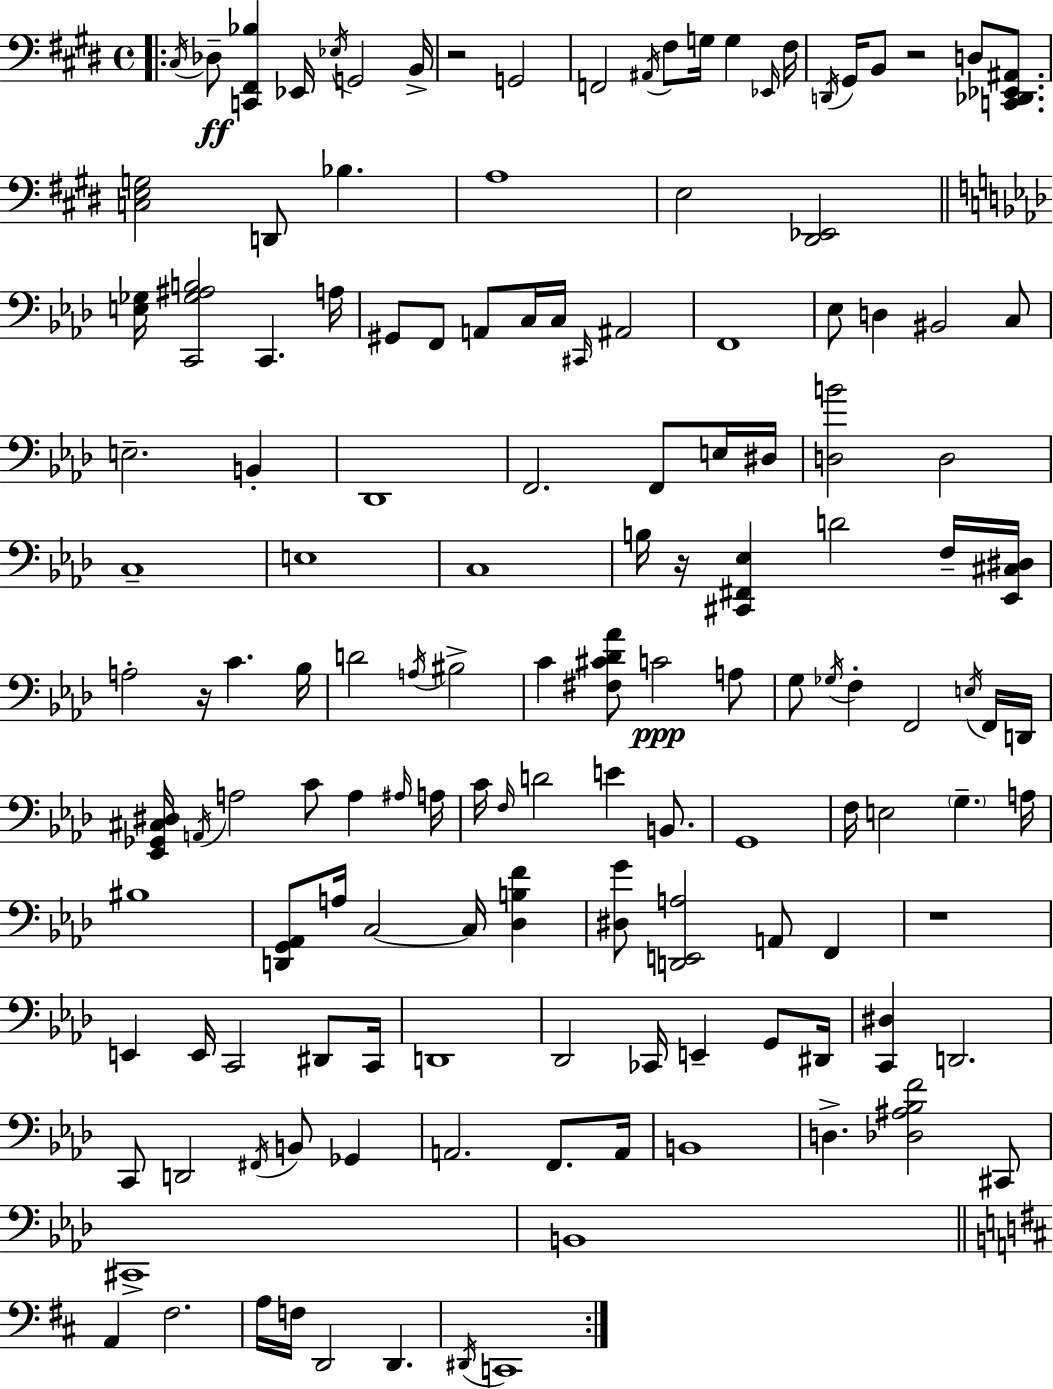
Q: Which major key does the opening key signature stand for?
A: E major